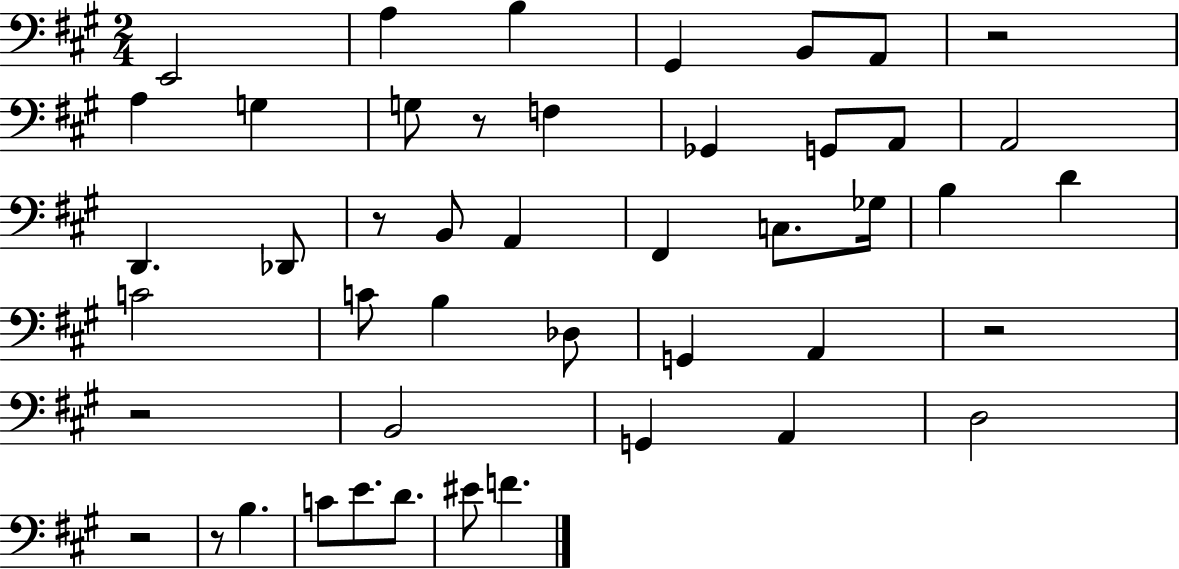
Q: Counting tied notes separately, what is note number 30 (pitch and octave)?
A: B2